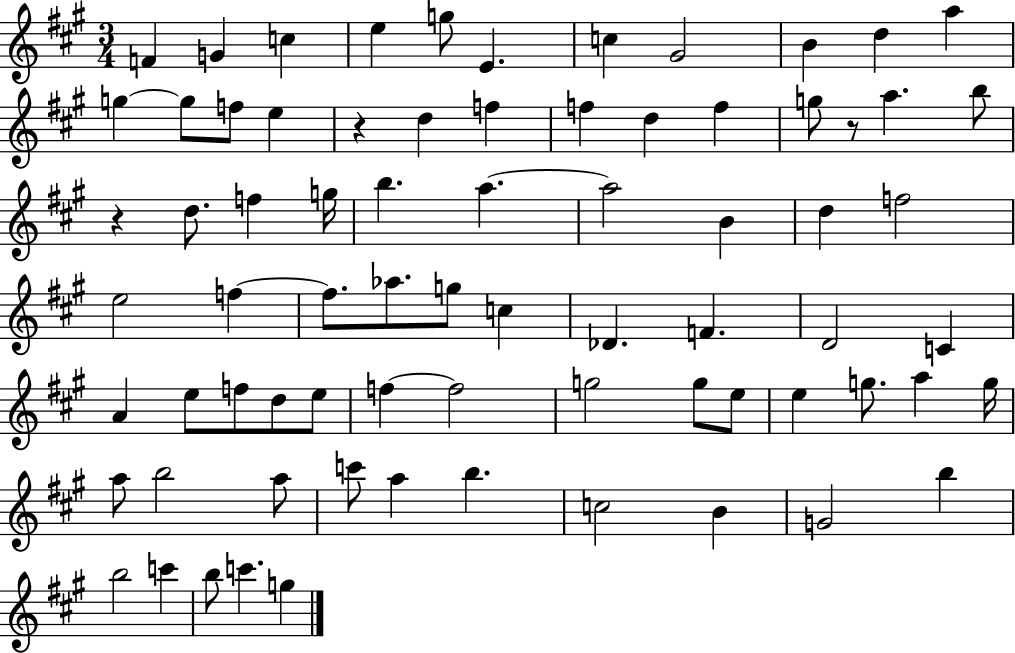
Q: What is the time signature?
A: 3/4